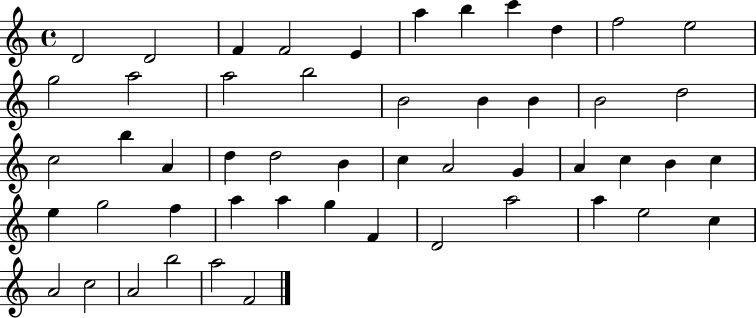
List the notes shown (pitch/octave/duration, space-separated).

D4/h D4/h F4/q F4/h E4/q A5/q B5/q C6/q D5/q F5/h E5/h G5/h A5/h A5/h B5/h B4/h B4/q B4/q B4/h D5/h C5/h B5/q A4/q D5/q D5/h B4/q C5/q A4/h G4/q A4/q C5/q B4/q C5/q E5/q G5/h F5/q A5/q A5/q G5/q F4/q D4/h A5/h A5/q E5/h C5/q A4/h C5/h A4/h B5/h A5/h F4/h